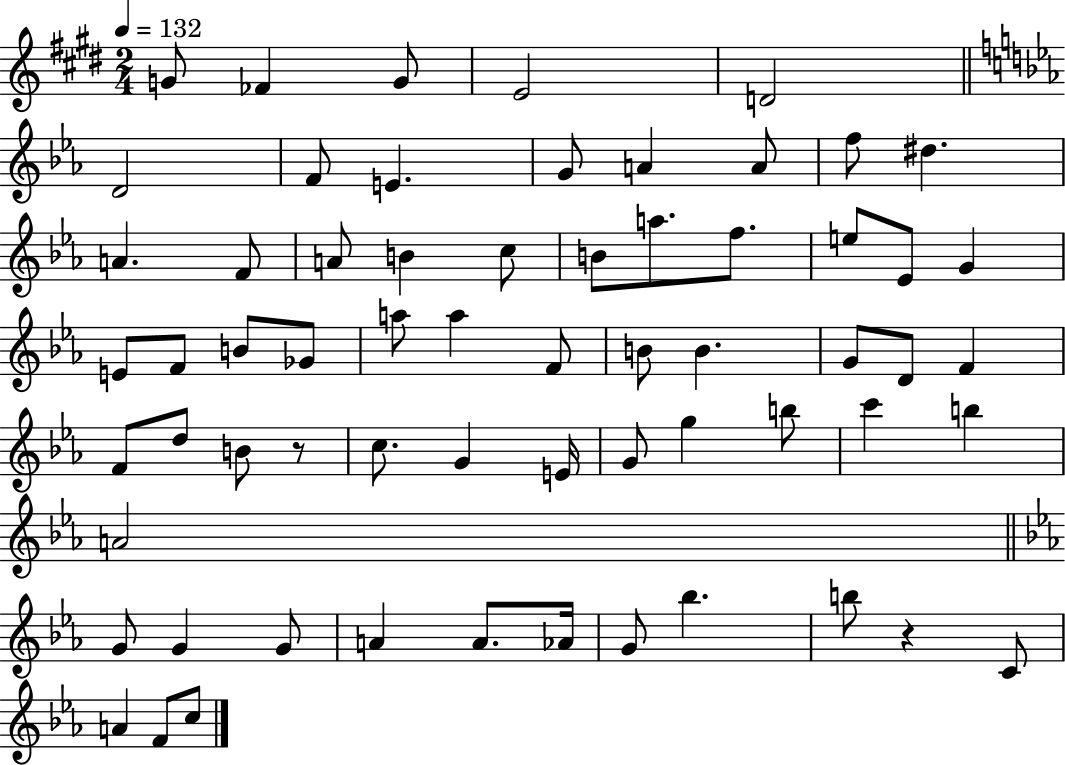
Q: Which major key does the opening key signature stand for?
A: E major